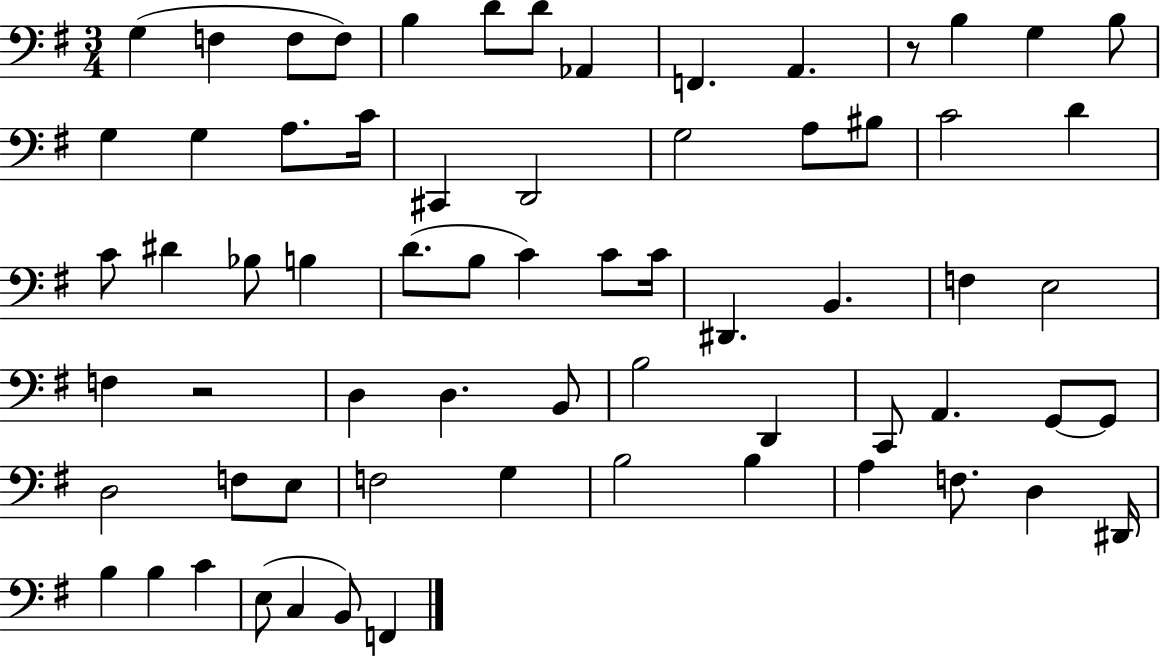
{
  \clef bass
  \numericTimeSignature
  \time 3/4
  \key g \major
  g4( f4 f8 f8) | b4 d'8 d'8 aes,4 | f,4. a,4. | r8 b4 g4 b8 | \break g4 g4 a8. c'16 | cis,4 d,2 | g2 a8 bis8 | c'2 d'4 | \break c'8 dis'4 bes8 b4 | d'8.( b8 c'4) c'8 c'16 | dis,4. b,4. | f4 e2 | \break f4 r2 | d4 d4. b,8 | b2 d,4 | c,8 a,4. g,8~ g,8 | \break d2 f8 e8 | f2 g4 | b2 b4 | a4 f8. d4 dis,16 | \break b4 b4 c'4 | e8( c4 b,8) f,4 | \bar "|."
}